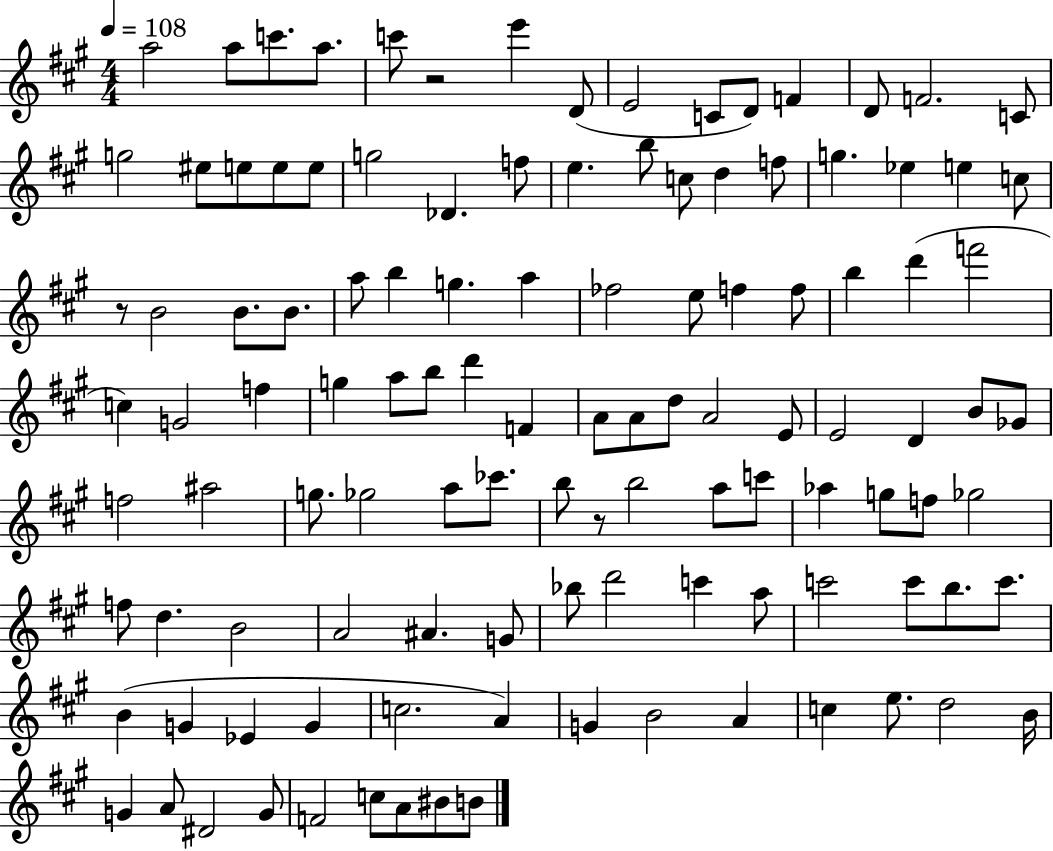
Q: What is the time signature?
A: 4/4